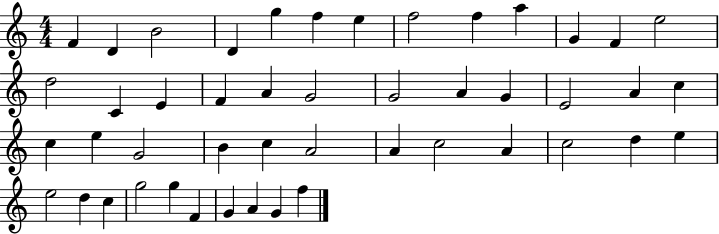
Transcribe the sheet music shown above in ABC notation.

X:1
T:
M:4/4
L:1/8
K:C
F2 D2 B4 | D2 g2 f2 e2 | f4 f2 a2 | G2 F2 e4 |
d4 C2 E2 | F2 A2 G4 | G4 A2 G2 | E4 A2 c2 |
c2 e2 G4 | B2 c2 A4 | A2 c4 A2 | c4 d2 e2 |
e4 d2 c2 | g4 g2 F2 | G2 A2 G2 f2 |]